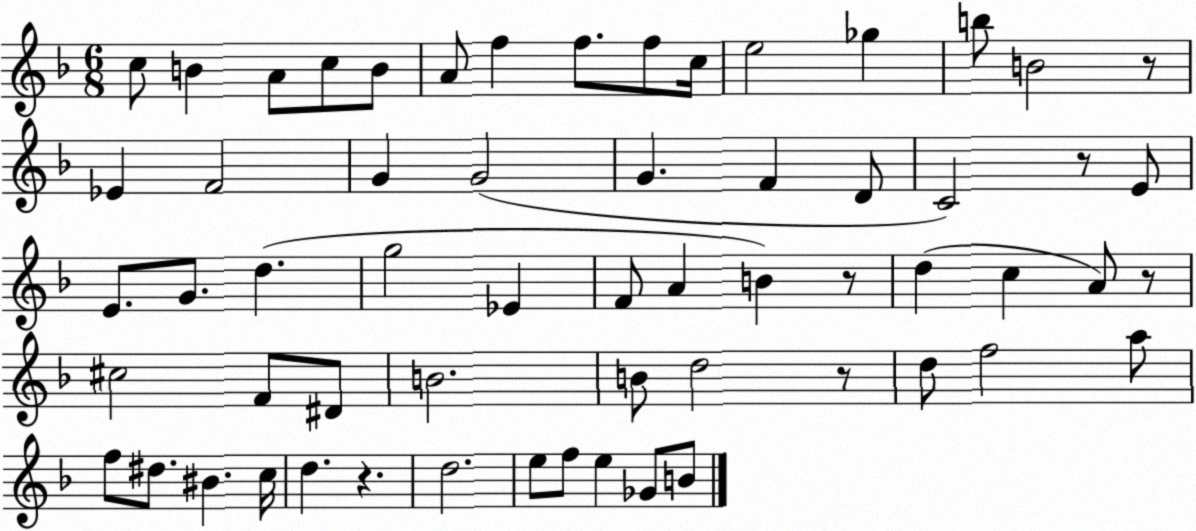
X:1
T:
M:6/8
L:1/8
K:F
c =B2 A c =B | A f2 f3/2 f c/2 | e4 _g2 | =b =B4 z |
_E2 F4 | G2 (G4 | G3 F2 D | C4) z E |
E3/2 G3/2 (d3 | g4 _E2 | F A2 =B2) z | (d2 c2 A) z |
^c4 F ^D | =B6 | =B d4 z | d f4 a |
f ^d3/2 ^B3 c/2 | d3 z3 | d6 | e f e2 _G =B |]